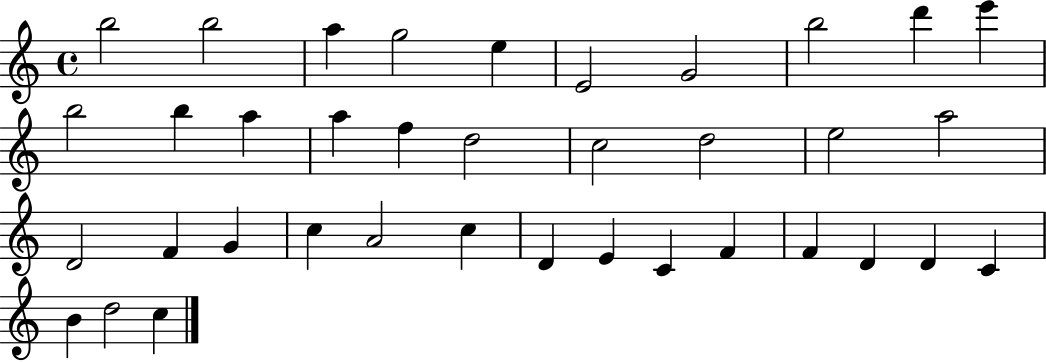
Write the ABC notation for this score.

X:1
T:
M:C
L:1/8
K:C
b4 b4 | a2 g4 e2 | E4 G4 | b4 d'2 e'2 |
b4 b2 a2 | a2 f2 d4 | c4 d4 | e4 a4 |
D4 F2 G2 | c2 A4 c2 | D2 E2 C2 F2 | F2 D2 D2 C2 |
B2 d4 c2 |]